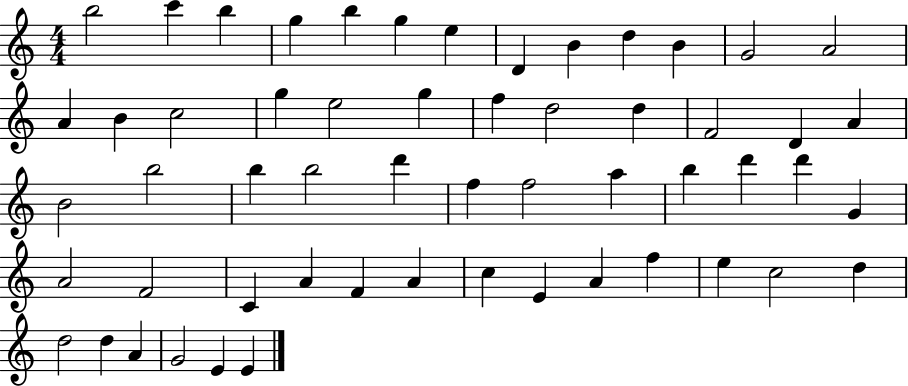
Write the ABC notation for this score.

X:1
T:
M:4/4
L:1/8
K:C
b4 c'2 b2 | g2 b2 g2 e2 | D2 B2 d2 B2 | G4 A4 |
A2 B2 c4 | g2 e4 g2 | f2 d4 d2 | F4 D2 A2 |
B4 b4 | b2 b4 d'2 | f2 f4 a2 | b2 d'2 d'2 G2 |
A4 F4 | C2 A2 F2 A2 | c2 E2 A2 f2 | e2 c4 d2 |
d4 d2 A2 | G4 E2 E2 |]